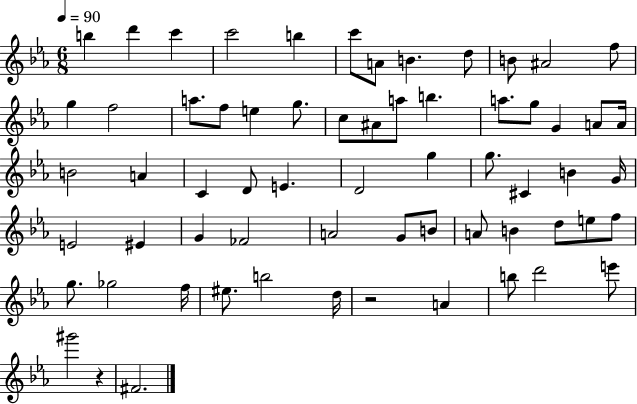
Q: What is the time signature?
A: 6/8